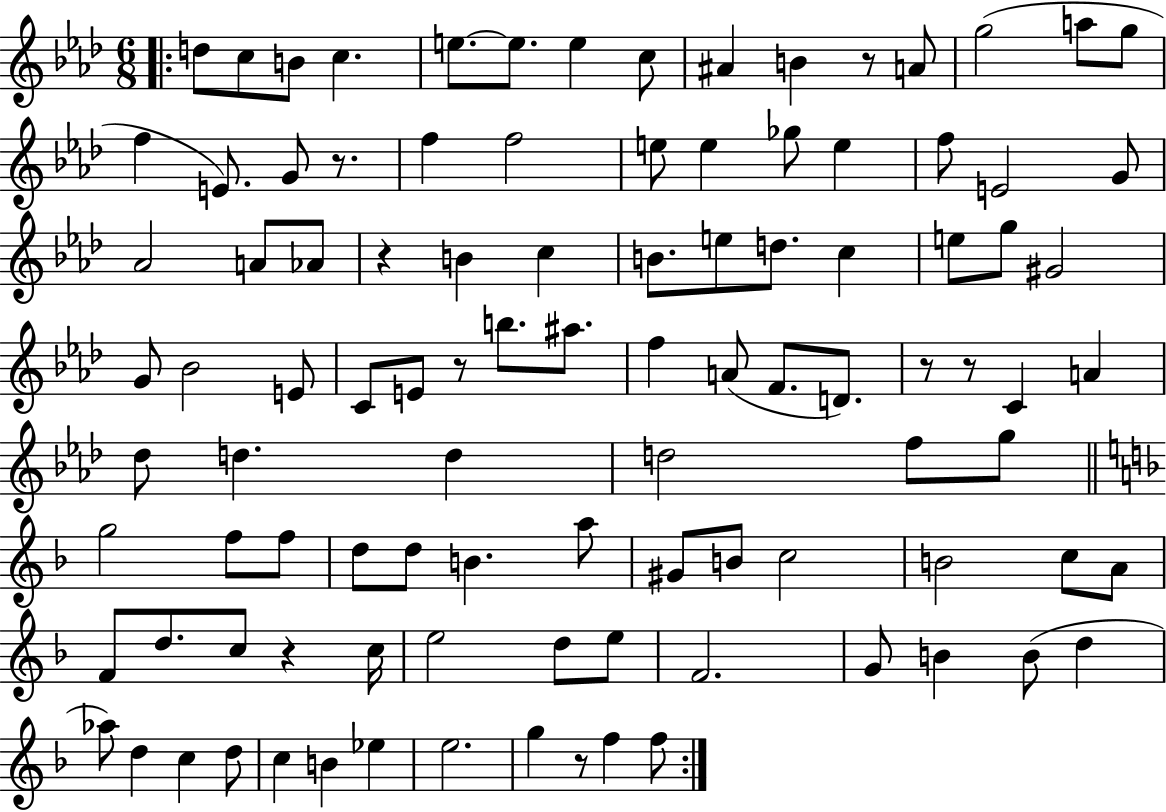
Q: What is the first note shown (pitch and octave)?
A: D5